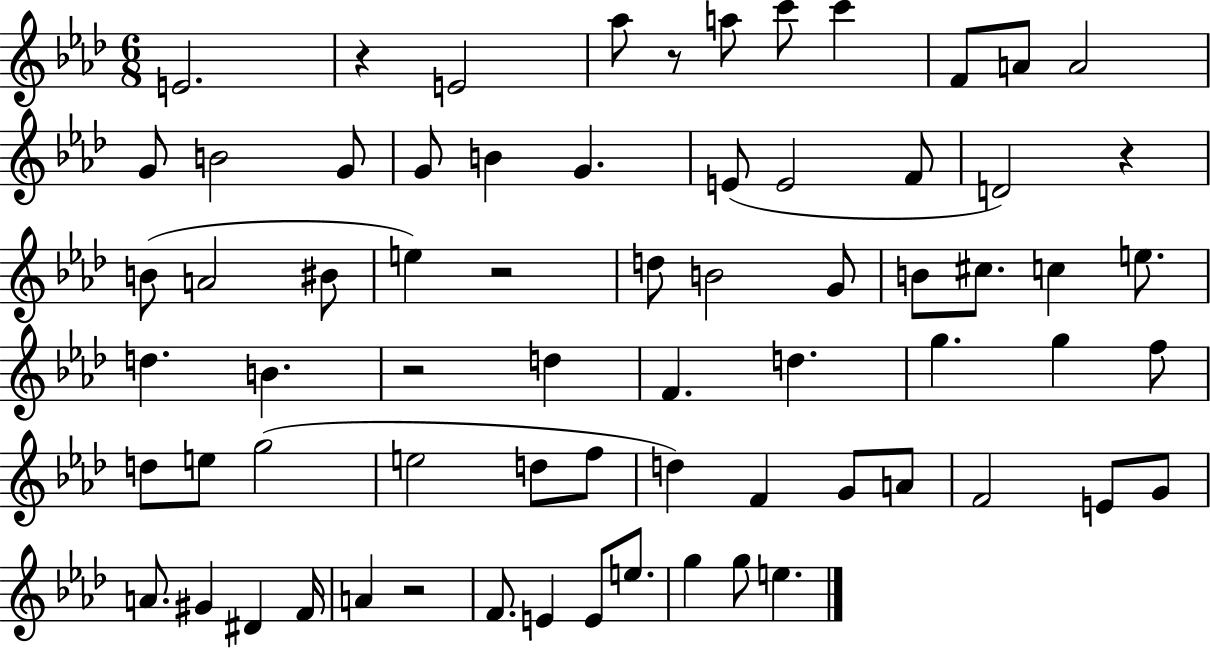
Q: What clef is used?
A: treble